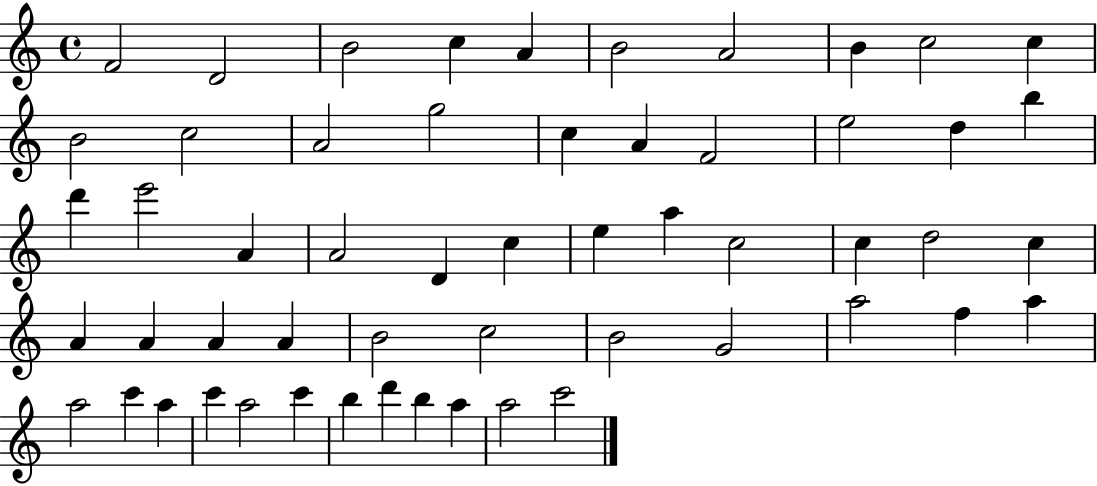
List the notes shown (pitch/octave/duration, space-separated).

F4/h D4/h B4/h C5/q A4/q B4/h A4/h B4/q C5/h C5/q B4/h C5/h A4/h G5/h C5/q A4/q F4/h E5/h D5/q B5/q D6/q E6/h A4/q A4/h D4/q C5/q E5/q A5/q C5/h C5/q D5/h C5/q A4/q A4/q A4/q A4/q B4/h C5/h B4/h G4/h A5/h F5/q A5/q A5/h C6/q A5/q C6/q A5/h C6/q B5/q D6/q B5/q A5/q A5/h C6/h